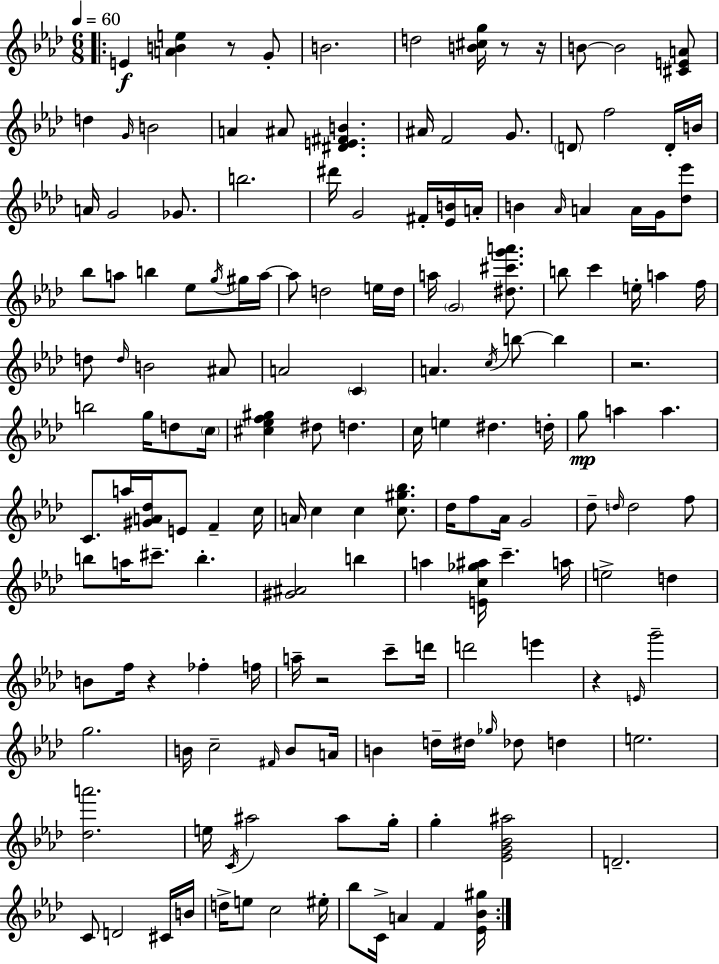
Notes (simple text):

E4/q [A4,B4,E5]/q R/e G4/e B4/h. D5/h [B4,C#5,G5]/s R/e R/s B4/e B4/h [C#4,E4,A4]/e D5/q {G4/s} B4/h A4/q A#4/e [D#4,E4,F#4,B4]/q. A#4/s F4/h G4/e. D4/e F5/h D4/s B4/s A4/s G4/h Gb4/e. B5/h. D#6/s G4/h F#4/s [Eb4,B4]/s A4/s B4/q {Ab4/s} A4/q A4/s G4/s [Db5,Eb6]/e Bb5/e A5/e B5/q Eb5/e {G5/s} G#5/s A5/s A5/e D5/h E5/s D5/s A5/s G4/h [D#5,C#6,G6,A6]/e. B5/e C6/q E5/s A5/q F5/s D5/e {D5/s} B4/h A#4/e A4/h C4/q A4/q. {C5/s} B5/e B5/q R/h. B5/h G5/s D5/e C5/s [C#5,Eb5,F5,G#5]/q D#5/e D5/q. C5/s E5/q D#5/q. D5/s G5/e A5/q A5/q. C4/e. A5/s [G#4,A4,Db5]/s E4/e F4/q C5/s A4/s C5/q C5/q [C5,G#5,Bb5]/e. Db5/s F5/e Ab4/s G4/h Db5/e {D5/s} D5/h F5/e B5/e A5/s C#6/e. B5/q. [G#4,A#4]/h B5/q A5/q [E4,C5,Gb5,A#5]/s C6/q. A5/s E5/h D5/q B4/e F5/s R/q Fb5/q F5/s A5/s R/h C6/e D6/s D6/h E6/q R/q {E4/s} G6/h G5/h. B4/s C5/h {F#4/s} B4/e A4/s B4/q D5/s D#5/s {Gb5/s} Db5/e D5/q E5/h. [Db5,A6]/h. E5/s {C4/s} A#5/h A#5/e G5/s G5/q [Eb4,G4,Bb4,A#5]/h D4/h. C4/e D4/h C#4/s B4/s D5/s E5/e C5/h E#5/s Bb5/e C4/s A4/q F4/q [Eb4,Bb4,G#5]/s